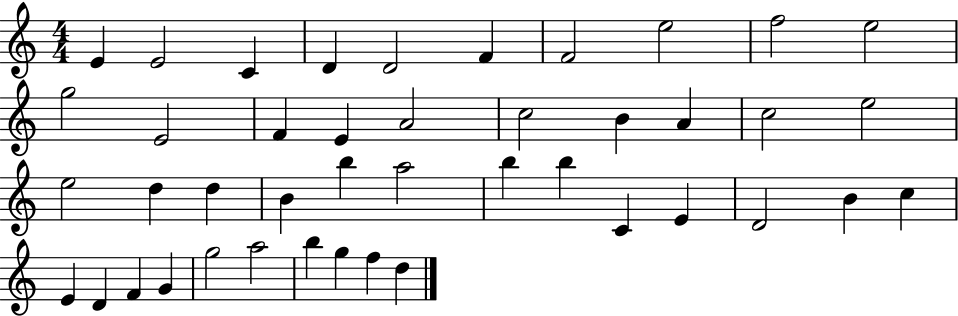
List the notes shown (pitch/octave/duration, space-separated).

E4/q E4/h C4/q D4/q D4/h F4/q F4/h E5/h F5/h E5/h G5/h E4/h F4/q E4/q A4/h C5/h B4/q A4/q C5/h E5/h E5/h D5/q D5/q B4/q B5/q A5/h B5/q B5/q C4/q E4/q D4/h B4/q C5/q E4/q D4/q F4/q G4/q G5/h A5/h B5/q G5/q F5/q D5/q